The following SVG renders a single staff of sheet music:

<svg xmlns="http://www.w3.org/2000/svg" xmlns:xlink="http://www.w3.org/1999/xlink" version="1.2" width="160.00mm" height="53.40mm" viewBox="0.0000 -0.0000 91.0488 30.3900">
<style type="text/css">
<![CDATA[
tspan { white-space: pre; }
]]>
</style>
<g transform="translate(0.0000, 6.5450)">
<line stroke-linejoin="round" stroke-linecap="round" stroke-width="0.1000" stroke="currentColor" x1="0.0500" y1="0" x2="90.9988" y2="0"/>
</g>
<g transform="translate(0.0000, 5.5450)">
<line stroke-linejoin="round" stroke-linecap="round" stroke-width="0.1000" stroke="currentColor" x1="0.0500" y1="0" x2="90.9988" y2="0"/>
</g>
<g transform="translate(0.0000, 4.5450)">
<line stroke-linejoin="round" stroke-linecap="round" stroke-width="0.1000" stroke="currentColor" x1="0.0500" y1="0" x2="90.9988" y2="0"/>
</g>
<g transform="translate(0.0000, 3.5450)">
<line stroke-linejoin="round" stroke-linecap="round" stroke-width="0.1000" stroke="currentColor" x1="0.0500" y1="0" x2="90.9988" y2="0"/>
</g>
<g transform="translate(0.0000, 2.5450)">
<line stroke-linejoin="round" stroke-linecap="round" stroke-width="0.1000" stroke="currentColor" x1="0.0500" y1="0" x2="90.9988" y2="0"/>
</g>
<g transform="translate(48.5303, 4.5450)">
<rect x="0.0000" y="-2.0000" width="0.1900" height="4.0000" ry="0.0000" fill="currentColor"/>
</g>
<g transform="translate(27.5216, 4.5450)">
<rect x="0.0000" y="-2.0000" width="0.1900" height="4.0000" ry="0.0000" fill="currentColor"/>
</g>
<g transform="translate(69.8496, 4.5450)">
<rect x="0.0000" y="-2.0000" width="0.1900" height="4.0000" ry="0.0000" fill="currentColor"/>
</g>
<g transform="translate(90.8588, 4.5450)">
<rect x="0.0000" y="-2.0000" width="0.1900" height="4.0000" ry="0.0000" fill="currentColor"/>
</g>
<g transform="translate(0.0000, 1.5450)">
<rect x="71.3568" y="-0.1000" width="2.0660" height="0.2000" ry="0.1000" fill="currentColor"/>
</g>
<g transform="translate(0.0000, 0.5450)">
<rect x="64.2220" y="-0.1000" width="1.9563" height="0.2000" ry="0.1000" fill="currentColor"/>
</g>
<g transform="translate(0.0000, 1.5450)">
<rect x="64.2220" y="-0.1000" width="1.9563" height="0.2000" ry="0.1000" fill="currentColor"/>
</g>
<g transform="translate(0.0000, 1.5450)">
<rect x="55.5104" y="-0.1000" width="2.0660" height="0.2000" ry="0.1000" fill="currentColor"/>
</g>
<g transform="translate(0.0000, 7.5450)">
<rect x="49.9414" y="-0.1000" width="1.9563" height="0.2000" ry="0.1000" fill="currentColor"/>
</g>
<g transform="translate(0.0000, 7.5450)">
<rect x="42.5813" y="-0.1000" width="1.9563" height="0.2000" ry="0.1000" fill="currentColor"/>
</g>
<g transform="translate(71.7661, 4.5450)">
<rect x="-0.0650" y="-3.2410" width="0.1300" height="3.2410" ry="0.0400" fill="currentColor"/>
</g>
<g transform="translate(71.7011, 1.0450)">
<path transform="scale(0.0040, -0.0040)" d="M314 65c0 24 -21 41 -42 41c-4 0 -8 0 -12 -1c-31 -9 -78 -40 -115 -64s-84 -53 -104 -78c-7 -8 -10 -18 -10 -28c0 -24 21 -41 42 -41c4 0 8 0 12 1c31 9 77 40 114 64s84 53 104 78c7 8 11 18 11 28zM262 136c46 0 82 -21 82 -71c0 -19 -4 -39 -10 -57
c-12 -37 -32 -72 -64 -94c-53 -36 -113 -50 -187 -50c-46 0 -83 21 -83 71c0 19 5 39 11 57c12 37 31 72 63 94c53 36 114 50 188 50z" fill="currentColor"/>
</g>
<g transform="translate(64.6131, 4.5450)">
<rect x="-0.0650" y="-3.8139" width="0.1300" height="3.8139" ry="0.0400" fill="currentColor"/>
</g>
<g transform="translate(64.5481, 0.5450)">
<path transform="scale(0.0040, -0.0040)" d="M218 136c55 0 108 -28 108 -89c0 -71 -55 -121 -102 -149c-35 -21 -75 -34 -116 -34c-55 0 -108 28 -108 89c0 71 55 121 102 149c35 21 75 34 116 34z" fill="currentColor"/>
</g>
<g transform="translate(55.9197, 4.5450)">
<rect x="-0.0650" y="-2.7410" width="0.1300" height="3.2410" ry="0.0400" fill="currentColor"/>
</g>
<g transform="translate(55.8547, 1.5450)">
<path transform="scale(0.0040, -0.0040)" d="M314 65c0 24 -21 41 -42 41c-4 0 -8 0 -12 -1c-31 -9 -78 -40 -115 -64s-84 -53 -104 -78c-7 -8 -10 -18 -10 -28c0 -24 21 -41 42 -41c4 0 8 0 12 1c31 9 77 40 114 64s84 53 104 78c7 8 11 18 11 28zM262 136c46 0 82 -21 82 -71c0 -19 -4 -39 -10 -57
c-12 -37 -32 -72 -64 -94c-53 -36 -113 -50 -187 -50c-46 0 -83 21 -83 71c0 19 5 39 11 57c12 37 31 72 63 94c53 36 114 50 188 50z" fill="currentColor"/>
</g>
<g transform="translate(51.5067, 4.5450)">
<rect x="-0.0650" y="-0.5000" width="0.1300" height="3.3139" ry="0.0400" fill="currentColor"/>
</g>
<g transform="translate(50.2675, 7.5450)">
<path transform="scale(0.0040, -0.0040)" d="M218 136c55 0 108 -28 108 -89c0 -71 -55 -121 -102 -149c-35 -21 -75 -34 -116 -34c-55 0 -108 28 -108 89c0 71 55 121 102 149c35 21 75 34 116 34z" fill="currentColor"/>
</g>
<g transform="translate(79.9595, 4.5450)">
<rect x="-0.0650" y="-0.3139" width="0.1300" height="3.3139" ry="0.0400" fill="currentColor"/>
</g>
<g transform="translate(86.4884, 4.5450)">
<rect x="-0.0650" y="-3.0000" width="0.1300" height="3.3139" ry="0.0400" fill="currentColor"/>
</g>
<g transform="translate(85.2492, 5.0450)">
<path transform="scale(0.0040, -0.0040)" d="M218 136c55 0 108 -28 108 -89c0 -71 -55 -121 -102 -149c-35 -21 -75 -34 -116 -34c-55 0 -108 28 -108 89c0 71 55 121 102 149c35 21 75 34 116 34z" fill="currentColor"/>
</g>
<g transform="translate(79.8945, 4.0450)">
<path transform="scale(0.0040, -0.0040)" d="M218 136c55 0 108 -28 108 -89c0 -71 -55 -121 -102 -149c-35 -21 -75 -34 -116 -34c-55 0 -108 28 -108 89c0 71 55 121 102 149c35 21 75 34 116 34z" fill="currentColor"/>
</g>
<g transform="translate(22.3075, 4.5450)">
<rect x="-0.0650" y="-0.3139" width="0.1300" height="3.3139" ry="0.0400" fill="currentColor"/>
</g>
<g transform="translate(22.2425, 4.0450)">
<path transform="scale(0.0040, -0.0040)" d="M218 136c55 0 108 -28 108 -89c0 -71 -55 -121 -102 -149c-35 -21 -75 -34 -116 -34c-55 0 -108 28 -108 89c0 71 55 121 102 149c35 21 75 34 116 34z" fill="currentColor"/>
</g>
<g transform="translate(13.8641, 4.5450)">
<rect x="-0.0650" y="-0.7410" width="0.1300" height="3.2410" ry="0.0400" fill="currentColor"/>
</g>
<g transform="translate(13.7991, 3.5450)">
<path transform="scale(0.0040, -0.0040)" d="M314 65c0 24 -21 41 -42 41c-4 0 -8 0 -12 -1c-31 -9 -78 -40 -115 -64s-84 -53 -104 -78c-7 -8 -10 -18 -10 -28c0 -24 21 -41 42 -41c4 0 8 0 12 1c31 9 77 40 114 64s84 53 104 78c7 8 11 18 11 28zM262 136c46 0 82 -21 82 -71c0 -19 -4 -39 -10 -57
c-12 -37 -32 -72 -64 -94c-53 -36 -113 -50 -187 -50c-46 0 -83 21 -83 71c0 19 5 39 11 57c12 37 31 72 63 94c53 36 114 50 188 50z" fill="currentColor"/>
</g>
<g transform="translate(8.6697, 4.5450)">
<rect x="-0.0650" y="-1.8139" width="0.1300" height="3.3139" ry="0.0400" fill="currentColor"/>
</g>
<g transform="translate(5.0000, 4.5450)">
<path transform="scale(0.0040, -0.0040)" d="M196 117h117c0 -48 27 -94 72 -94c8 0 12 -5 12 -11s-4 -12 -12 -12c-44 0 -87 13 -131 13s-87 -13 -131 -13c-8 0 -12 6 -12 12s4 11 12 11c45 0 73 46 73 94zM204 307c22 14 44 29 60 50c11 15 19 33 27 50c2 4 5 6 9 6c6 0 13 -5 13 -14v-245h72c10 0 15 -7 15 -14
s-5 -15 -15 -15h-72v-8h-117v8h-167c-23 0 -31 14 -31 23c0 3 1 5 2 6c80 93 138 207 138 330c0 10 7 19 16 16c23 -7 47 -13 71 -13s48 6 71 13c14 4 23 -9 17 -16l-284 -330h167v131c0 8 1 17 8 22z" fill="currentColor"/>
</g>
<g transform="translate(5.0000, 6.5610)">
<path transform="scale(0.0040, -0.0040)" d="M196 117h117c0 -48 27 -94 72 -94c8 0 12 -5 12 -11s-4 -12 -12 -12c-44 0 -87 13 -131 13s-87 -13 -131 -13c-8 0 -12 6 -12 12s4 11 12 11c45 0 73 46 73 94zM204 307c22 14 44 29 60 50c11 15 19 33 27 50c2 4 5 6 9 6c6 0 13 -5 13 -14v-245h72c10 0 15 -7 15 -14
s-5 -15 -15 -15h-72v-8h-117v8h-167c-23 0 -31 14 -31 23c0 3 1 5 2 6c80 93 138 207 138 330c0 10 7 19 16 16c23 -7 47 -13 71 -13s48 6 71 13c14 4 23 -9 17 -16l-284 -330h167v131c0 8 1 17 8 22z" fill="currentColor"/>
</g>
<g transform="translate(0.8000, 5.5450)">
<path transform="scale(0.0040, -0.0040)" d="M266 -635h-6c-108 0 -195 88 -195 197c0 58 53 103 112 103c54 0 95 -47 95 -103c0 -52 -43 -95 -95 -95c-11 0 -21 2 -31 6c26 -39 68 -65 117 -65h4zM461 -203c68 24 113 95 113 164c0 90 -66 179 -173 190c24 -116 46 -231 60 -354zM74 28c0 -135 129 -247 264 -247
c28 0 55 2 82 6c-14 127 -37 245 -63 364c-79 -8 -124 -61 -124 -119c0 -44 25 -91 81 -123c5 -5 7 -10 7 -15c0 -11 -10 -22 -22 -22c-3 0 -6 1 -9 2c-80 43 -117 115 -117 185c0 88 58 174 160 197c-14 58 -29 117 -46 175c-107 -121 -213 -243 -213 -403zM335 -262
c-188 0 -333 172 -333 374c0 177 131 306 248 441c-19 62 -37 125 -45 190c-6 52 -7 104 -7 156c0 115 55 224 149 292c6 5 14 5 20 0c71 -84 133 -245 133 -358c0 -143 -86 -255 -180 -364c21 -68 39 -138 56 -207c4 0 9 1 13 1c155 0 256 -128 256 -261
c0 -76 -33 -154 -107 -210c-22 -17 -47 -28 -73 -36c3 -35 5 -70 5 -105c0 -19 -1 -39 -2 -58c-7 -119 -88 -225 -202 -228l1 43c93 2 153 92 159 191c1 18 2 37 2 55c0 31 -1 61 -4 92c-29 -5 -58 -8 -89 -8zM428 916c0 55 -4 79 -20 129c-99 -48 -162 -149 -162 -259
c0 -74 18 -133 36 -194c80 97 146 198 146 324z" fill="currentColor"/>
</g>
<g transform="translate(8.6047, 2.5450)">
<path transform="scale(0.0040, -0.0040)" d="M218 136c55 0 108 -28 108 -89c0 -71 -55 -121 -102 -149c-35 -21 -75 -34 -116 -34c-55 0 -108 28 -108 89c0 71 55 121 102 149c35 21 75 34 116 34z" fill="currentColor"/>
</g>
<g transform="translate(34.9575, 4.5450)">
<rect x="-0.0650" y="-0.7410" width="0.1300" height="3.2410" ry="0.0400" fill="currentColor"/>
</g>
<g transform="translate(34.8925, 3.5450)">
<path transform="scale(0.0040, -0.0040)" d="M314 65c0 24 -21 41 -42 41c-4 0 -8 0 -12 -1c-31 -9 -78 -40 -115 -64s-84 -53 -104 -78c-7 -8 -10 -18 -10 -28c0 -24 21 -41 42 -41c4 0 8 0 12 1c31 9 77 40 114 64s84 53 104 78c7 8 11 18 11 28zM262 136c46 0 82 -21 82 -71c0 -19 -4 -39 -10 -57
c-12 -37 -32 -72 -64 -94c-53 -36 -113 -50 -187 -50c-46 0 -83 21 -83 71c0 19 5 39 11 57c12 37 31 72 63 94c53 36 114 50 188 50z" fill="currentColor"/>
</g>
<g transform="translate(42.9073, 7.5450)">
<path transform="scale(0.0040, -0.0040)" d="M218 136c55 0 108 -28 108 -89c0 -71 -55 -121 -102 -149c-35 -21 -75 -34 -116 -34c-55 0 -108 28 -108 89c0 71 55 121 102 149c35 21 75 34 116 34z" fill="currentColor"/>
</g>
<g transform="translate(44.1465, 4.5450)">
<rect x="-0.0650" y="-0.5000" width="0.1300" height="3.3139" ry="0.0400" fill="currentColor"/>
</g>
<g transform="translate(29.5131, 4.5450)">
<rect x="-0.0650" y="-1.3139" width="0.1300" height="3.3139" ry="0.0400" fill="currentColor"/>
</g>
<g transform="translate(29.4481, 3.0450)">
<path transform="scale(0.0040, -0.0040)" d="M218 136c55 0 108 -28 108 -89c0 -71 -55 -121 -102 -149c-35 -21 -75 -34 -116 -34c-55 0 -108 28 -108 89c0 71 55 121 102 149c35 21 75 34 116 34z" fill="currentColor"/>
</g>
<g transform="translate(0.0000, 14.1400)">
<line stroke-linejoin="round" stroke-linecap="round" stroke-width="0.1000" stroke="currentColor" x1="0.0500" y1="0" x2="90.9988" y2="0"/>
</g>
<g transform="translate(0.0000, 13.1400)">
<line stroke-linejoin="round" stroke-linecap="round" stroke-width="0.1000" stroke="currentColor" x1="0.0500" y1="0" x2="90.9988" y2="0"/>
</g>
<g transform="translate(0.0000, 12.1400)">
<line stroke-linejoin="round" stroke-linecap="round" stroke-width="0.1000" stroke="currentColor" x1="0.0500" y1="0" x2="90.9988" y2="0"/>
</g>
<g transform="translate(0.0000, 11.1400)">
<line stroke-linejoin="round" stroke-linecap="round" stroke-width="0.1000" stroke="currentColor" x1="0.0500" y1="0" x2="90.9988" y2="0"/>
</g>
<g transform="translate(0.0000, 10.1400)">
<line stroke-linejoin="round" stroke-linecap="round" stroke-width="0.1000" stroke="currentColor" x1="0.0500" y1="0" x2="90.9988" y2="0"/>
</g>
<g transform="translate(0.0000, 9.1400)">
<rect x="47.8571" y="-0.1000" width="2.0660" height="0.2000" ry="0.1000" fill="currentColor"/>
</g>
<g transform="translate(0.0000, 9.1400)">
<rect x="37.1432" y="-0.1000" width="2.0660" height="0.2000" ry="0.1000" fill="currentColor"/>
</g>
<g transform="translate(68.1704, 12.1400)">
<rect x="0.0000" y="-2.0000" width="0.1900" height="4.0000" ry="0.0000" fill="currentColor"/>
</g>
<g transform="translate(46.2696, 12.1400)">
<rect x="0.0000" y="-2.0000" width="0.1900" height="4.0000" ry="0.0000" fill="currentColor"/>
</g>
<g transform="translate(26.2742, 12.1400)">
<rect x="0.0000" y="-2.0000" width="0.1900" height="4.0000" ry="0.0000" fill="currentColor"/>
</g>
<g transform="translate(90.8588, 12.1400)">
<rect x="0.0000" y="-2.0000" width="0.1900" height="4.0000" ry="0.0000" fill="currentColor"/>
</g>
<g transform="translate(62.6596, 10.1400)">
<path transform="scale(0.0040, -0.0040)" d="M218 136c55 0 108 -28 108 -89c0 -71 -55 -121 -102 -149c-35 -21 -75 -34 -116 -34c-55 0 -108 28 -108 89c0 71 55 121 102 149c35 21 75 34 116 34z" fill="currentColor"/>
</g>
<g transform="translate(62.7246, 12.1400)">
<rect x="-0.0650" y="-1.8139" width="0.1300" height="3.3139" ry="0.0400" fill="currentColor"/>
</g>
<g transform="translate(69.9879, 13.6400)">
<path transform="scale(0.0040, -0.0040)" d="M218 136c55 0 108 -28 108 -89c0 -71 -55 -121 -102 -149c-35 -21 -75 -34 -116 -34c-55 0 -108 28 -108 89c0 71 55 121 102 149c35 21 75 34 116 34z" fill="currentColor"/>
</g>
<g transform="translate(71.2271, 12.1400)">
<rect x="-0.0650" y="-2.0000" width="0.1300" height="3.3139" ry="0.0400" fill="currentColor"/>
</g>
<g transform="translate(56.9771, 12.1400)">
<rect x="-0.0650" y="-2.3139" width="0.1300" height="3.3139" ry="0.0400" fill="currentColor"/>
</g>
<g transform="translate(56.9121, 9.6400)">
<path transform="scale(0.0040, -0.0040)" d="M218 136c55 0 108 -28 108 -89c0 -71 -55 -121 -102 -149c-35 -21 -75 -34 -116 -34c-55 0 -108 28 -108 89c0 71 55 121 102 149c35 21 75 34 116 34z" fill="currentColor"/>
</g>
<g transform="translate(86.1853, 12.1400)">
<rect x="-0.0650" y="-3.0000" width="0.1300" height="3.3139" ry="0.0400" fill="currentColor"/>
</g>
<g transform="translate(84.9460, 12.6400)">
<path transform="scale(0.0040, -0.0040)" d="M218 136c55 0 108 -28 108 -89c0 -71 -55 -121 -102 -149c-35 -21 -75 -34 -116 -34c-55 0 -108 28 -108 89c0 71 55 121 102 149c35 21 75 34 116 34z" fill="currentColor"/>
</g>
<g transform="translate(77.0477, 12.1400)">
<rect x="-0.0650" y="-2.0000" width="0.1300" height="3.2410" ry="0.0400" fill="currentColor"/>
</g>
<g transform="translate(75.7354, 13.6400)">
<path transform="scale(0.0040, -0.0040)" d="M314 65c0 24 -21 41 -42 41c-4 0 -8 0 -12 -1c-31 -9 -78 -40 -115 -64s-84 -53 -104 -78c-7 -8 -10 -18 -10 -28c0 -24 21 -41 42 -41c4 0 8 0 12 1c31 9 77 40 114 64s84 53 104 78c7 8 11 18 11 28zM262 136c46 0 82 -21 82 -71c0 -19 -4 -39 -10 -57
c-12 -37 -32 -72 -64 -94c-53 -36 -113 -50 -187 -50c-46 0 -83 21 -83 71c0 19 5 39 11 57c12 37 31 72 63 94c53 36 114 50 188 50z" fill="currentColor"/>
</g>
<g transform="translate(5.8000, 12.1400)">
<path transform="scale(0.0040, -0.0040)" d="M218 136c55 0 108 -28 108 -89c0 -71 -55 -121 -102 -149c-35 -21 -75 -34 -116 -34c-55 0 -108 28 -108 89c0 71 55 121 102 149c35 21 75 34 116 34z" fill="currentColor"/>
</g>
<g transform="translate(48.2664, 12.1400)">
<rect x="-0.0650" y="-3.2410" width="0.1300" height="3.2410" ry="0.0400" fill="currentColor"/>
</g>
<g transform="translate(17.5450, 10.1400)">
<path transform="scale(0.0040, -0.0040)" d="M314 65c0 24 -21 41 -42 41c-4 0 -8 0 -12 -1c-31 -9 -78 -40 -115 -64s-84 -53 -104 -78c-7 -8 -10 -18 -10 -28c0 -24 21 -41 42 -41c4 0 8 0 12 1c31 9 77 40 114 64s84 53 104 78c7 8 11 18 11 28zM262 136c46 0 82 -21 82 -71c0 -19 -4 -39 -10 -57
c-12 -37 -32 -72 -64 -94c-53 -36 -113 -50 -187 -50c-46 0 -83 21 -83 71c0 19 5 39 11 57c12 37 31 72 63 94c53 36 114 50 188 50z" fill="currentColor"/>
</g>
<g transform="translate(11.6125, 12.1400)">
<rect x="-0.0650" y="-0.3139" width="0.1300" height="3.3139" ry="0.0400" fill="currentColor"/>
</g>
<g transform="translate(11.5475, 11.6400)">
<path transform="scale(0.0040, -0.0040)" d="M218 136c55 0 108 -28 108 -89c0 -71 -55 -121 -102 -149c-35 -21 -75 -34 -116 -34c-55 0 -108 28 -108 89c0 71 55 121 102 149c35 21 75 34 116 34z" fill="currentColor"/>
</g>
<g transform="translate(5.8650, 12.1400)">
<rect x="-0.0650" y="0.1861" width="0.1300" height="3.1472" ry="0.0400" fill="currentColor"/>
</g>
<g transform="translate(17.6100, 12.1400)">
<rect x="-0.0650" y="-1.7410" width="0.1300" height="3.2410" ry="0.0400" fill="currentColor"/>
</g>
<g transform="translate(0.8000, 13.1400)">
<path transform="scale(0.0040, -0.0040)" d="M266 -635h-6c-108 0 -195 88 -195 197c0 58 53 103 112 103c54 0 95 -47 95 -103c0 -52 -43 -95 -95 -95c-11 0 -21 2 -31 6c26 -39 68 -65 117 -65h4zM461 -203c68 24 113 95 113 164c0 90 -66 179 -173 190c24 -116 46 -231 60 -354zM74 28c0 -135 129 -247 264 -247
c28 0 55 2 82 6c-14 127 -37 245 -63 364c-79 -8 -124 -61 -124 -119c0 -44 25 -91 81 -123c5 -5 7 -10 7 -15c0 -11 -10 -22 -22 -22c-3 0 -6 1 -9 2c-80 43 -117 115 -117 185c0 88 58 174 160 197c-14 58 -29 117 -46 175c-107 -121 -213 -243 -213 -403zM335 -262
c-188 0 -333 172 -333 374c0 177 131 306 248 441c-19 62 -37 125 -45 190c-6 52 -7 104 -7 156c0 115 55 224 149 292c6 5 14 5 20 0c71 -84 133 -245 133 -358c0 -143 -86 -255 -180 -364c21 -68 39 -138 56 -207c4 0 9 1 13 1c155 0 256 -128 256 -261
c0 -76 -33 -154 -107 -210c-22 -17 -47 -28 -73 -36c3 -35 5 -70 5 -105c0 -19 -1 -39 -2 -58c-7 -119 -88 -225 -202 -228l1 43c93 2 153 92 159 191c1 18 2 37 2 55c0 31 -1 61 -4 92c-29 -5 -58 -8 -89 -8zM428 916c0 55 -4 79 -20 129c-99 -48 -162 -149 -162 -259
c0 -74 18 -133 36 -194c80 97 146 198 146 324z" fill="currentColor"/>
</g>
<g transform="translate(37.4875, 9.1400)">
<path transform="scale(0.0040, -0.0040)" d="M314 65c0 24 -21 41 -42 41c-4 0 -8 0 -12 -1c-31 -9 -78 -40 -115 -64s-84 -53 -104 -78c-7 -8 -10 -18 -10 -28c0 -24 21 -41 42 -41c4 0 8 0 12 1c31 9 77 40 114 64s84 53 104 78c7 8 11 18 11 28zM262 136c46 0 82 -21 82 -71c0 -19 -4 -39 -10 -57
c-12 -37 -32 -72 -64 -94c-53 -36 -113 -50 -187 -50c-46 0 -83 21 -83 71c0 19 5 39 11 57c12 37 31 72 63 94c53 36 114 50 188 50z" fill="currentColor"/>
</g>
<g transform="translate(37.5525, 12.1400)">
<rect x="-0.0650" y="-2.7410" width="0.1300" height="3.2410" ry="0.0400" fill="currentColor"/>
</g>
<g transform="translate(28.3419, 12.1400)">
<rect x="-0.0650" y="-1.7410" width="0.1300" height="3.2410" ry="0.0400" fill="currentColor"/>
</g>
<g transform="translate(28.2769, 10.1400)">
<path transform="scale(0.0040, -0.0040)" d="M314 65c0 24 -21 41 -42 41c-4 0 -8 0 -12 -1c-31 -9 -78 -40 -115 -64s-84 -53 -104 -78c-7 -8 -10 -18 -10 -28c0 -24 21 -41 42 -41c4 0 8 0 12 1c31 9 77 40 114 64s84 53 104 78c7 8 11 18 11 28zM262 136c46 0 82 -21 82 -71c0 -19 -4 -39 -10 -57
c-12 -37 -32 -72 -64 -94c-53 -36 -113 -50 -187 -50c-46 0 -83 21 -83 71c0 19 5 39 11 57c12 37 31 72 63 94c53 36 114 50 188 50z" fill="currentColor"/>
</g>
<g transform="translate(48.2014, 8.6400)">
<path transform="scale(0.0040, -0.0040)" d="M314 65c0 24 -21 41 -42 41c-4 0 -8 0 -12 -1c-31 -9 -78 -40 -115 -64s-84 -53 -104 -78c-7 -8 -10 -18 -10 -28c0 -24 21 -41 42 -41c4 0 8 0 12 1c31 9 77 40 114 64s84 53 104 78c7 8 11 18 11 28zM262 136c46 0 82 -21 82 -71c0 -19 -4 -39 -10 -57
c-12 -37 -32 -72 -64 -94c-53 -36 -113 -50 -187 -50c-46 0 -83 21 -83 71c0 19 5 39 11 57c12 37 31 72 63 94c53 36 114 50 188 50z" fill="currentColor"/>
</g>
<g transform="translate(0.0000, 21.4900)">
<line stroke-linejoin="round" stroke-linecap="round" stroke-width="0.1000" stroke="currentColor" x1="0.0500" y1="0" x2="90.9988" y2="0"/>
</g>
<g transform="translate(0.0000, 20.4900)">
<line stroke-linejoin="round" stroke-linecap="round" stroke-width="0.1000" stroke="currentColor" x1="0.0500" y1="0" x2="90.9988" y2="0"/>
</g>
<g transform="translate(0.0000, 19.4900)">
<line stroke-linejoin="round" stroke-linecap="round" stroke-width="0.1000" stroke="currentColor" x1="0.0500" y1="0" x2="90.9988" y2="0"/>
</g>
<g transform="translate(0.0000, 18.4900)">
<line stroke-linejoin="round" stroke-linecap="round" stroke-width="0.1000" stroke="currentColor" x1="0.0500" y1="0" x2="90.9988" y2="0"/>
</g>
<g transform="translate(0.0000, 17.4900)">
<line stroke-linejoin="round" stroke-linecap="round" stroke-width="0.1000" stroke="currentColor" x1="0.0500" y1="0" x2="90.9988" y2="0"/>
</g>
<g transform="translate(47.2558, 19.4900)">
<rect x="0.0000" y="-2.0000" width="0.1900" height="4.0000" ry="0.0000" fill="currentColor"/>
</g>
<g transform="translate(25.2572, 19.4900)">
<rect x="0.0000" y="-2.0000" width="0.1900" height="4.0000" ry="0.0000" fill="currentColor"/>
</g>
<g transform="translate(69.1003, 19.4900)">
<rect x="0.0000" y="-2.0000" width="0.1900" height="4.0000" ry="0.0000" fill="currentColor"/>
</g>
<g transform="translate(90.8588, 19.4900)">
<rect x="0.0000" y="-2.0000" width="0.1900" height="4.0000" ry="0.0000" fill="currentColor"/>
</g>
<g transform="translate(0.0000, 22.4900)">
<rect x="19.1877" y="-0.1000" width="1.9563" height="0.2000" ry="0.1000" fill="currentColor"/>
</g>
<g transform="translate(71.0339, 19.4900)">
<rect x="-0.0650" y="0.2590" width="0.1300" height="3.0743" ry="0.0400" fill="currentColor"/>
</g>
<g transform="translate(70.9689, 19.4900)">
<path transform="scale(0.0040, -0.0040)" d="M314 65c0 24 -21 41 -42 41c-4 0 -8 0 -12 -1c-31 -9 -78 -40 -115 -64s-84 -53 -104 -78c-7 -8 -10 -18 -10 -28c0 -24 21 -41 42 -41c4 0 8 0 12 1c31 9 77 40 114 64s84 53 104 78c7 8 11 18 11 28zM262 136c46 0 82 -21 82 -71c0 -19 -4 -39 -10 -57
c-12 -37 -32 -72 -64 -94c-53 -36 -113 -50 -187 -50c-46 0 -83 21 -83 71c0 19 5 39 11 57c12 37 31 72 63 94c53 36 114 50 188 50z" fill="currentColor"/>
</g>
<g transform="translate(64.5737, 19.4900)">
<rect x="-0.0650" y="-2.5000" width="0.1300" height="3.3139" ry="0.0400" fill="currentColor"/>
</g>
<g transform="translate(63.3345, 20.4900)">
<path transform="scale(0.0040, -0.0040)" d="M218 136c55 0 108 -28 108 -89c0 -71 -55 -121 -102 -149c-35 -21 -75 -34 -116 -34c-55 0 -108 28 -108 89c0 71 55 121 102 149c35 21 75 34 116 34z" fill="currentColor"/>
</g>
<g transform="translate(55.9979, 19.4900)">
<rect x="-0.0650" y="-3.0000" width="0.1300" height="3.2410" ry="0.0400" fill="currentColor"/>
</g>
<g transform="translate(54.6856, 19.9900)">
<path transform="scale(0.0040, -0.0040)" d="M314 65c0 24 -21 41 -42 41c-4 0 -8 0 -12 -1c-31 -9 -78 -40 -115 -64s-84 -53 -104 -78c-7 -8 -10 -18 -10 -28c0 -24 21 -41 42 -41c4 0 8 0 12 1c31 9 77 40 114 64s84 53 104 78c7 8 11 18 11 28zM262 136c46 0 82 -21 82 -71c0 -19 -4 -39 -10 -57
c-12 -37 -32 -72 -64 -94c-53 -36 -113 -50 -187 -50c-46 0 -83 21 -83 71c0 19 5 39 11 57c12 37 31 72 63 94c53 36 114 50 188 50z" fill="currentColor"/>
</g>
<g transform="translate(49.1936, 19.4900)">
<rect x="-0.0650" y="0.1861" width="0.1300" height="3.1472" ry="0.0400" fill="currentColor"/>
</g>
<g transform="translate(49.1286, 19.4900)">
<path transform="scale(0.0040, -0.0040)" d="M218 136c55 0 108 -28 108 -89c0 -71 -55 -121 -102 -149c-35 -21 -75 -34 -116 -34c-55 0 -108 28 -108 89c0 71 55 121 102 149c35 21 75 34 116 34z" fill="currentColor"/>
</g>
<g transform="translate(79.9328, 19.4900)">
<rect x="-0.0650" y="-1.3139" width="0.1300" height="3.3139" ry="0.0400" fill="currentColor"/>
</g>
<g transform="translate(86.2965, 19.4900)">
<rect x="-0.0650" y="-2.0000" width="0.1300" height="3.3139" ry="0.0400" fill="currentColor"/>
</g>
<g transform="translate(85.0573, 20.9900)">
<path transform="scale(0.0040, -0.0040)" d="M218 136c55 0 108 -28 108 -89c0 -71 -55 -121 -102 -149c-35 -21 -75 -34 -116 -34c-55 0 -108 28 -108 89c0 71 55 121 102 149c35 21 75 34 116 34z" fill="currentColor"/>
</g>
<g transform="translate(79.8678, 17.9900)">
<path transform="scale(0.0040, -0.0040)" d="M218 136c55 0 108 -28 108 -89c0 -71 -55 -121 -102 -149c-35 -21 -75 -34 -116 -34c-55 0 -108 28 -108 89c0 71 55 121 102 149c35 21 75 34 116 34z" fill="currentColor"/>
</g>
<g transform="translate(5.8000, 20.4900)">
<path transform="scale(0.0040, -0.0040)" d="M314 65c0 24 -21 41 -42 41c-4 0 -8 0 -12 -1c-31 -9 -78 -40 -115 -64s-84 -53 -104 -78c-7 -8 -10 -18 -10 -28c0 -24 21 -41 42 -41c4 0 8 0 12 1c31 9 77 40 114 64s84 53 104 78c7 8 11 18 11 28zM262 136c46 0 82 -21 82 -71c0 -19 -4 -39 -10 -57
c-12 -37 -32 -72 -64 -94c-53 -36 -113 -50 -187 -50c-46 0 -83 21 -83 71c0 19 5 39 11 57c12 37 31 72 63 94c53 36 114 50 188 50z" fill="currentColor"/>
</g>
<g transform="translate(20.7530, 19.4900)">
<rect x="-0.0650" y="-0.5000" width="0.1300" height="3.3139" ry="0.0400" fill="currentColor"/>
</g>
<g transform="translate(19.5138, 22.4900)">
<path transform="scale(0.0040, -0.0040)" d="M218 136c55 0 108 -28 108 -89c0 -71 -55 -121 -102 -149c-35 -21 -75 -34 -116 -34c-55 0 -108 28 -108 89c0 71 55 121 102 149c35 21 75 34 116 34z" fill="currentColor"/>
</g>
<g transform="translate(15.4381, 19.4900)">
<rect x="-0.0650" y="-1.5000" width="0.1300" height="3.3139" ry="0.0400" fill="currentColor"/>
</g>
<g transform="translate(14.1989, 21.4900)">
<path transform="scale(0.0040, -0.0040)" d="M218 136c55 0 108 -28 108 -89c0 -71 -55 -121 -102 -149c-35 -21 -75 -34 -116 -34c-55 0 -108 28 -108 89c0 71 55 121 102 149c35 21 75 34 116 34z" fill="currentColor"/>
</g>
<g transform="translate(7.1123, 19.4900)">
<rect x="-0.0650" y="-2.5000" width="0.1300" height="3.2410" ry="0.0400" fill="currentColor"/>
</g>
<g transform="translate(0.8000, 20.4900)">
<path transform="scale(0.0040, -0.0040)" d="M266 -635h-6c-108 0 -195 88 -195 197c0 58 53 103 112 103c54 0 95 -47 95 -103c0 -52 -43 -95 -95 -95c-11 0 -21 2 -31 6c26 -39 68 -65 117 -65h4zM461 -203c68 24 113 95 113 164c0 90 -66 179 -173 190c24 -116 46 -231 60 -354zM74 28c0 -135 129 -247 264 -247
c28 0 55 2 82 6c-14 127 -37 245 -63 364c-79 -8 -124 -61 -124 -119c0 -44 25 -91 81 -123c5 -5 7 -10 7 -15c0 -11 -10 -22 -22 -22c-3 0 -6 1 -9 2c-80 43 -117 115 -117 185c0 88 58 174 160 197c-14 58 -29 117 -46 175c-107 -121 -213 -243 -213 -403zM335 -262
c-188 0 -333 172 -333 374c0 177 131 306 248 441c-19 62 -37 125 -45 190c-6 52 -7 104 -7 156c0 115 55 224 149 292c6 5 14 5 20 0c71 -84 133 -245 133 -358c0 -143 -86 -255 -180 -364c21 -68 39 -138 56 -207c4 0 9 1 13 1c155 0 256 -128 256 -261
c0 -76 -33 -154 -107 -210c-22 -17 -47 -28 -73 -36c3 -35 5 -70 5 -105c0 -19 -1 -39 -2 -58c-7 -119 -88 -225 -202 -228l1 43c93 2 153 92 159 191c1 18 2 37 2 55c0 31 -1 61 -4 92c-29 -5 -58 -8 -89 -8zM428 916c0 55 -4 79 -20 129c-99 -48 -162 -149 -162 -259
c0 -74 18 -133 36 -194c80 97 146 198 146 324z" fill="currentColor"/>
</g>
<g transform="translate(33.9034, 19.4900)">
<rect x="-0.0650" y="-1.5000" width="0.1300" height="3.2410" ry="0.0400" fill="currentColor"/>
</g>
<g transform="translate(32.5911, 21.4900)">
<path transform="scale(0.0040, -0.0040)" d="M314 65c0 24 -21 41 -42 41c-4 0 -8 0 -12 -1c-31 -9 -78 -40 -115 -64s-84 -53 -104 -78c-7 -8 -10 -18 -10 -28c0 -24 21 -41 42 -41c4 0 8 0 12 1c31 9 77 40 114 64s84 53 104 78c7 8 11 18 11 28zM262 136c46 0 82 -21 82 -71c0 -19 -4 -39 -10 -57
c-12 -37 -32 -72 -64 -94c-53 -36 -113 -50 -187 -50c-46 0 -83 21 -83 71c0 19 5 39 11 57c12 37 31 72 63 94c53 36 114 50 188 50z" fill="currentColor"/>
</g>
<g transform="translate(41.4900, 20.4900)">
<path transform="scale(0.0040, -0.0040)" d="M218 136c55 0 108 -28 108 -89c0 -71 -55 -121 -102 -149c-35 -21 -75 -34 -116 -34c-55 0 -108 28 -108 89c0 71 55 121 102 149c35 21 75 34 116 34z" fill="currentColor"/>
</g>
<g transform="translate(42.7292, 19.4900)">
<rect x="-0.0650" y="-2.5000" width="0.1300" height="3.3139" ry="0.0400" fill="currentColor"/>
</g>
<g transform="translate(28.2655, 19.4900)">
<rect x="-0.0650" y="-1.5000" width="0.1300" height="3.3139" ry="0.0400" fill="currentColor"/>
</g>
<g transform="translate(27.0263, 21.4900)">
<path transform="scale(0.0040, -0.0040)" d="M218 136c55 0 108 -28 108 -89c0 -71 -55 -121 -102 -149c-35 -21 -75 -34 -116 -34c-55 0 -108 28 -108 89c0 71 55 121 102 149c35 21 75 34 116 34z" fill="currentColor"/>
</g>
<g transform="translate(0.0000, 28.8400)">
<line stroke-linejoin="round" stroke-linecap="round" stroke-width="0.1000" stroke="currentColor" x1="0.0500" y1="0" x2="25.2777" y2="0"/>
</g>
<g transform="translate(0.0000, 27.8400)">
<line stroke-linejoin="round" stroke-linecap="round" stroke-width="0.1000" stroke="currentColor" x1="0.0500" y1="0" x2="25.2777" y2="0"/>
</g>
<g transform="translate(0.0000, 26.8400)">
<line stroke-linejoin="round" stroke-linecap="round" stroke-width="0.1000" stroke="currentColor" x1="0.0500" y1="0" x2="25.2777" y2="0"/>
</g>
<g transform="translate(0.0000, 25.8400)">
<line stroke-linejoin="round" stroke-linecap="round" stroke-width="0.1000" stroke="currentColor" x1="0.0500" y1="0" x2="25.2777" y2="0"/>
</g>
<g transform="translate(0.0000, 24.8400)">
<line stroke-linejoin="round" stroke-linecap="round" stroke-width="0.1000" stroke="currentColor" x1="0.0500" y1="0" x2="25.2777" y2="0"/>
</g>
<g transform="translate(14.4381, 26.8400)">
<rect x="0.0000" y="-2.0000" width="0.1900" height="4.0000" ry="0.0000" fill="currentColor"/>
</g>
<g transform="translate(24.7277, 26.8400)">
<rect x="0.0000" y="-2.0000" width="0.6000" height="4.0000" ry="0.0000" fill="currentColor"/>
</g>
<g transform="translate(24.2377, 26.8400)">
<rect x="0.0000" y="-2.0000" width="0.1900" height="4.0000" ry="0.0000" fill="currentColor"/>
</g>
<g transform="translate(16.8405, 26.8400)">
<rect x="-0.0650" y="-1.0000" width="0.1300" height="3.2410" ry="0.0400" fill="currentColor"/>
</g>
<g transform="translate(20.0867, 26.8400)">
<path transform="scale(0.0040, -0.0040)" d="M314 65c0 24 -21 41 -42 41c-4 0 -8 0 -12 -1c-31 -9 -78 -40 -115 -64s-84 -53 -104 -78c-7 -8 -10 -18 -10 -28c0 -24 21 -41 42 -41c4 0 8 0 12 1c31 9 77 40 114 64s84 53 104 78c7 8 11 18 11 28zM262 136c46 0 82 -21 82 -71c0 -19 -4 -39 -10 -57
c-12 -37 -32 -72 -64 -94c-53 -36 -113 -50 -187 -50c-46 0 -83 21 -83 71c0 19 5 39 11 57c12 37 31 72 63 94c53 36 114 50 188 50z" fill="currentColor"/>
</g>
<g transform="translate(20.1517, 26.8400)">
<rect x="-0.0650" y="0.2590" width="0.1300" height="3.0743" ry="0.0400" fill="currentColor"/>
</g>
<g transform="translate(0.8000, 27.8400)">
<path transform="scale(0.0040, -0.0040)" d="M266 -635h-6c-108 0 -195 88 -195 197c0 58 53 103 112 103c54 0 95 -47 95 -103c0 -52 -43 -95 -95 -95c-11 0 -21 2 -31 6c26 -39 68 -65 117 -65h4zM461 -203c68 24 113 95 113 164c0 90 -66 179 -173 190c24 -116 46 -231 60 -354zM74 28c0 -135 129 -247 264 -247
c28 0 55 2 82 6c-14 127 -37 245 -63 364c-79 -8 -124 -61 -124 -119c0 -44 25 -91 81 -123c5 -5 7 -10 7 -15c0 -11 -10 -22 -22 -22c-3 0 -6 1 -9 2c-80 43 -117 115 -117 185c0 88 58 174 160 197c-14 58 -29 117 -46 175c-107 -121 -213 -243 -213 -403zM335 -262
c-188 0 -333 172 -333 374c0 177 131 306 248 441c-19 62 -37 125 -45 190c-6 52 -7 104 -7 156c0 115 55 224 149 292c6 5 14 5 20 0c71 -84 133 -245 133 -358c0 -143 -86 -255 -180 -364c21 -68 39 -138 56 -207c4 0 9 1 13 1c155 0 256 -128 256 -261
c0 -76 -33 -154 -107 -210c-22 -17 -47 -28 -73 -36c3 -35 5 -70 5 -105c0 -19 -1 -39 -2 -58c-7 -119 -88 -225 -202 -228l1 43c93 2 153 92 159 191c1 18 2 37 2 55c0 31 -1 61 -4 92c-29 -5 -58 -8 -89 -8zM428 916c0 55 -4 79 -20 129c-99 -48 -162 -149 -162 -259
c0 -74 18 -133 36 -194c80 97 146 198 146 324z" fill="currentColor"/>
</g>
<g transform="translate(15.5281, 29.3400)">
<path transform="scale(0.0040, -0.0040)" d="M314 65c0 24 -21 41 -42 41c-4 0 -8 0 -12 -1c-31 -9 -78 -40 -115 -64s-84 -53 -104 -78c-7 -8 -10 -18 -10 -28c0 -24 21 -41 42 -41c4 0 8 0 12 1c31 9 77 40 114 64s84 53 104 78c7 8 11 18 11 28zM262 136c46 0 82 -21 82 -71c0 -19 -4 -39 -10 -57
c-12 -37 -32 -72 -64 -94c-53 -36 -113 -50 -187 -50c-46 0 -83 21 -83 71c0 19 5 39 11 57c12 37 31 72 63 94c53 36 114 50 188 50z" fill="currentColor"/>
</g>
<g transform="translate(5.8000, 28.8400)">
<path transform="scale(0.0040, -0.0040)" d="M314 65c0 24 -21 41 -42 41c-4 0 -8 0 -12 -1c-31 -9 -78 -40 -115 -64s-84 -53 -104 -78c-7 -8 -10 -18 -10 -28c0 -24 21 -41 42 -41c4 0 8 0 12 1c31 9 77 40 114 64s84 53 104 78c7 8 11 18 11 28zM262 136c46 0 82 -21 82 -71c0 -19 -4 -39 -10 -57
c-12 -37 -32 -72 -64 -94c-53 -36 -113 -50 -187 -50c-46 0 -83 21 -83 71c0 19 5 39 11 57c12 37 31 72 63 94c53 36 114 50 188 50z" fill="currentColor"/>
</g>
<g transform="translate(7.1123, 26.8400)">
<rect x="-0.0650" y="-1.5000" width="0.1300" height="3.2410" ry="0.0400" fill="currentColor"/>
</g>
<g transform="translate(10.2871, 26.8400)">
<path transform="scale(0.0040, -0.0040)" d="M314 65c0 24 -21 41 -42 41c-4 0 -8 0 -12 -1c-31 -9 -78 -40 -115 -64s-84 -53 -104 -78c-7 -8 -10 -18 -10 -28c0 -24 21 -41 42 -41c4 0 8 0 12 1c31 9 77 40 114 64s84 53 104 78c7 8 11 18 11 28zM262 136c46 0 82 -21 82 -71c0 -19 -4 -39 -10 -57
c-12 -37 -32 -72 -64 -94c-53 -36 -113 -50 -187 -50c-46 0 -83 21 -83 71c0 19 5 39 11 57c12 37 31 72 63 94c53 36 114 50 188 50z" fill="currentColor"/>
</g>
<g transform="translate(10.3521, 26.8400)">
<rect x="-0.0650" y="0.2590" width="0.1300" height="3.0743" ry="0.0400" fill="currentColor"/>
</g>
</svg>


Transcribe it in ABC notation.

X:1
T:
M:4/4
L:1/8
K:C
f2 d4 c2 | e2 d4 C2 | C2 a4 c'2 | b4 c2 A2 |
B2 c2 f4 | f4 a4 | b4 g2 f2 | F2 F4 A2 |
G4 E2 C2 | E2 E4 G2 | B2 A4 G2 | B4 e2 F2 |
E4 B4 | D4 B4 |]